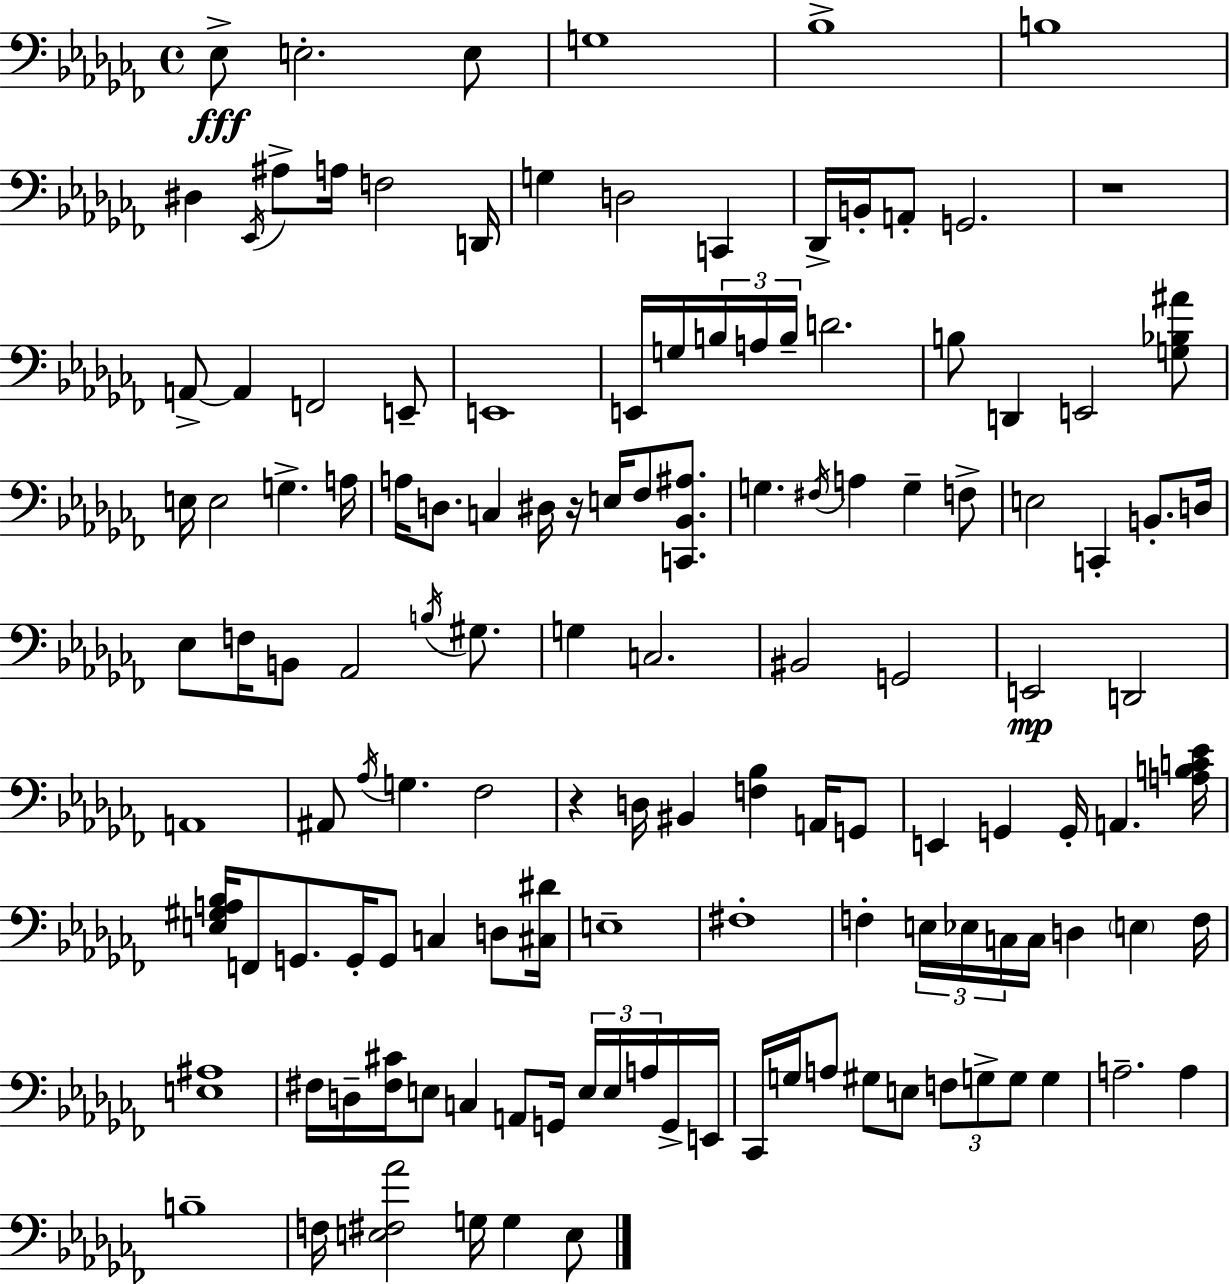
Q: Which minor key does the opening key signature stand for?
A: Ab minor